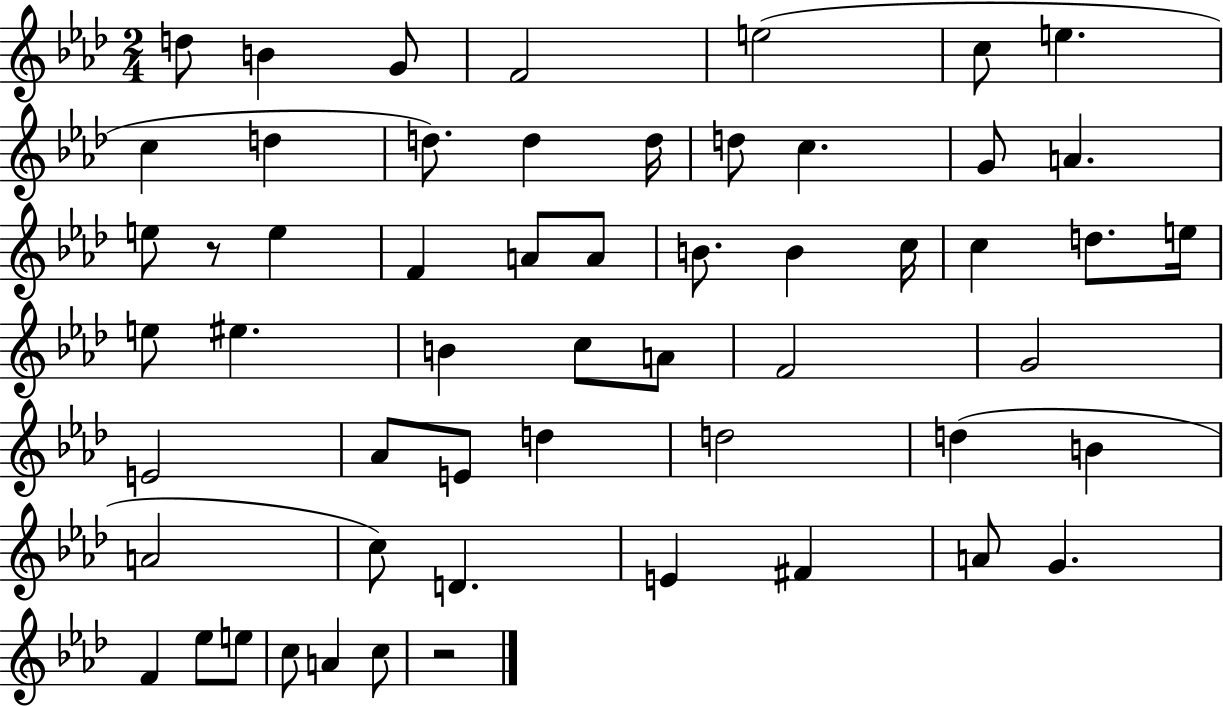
X:1
T:
M:2/4
L:1/8
K:Ab
=d =B2 G | F4 | (=e4 | c =e3 |
c2 =d2 | =d3/2) =d2 =d/2 | =d c3 | G =A3 |
=e z =e2 | F2 =A =A | =B3/2 =B2 c/2 | c2 =d3/2 =e/2 |
=e ^e3 | =B2 c =A | F4 | G4 |
=E4 | A =E =d2 | =d4 | (=d2 =B2 |
=A4 | c) =D3 | =E2 ^F2 | =A G3 |
F2 e =e | c =A2 c | z4 |]